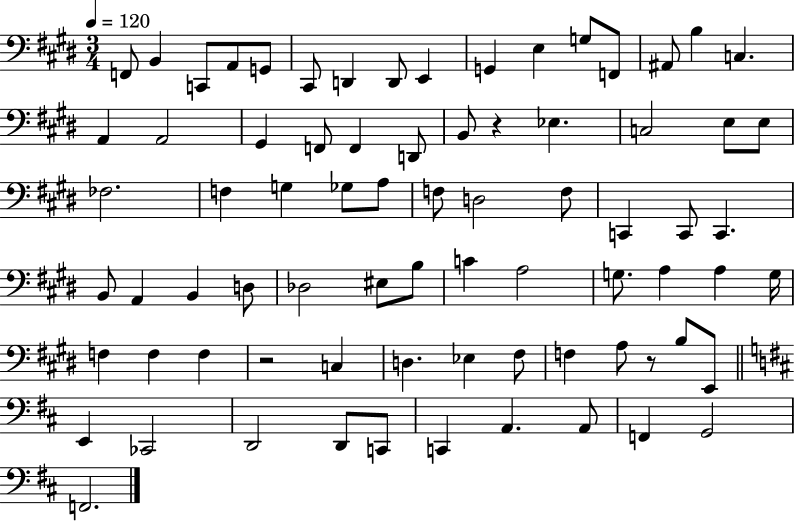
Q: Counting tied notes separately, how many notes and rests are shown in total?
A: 76